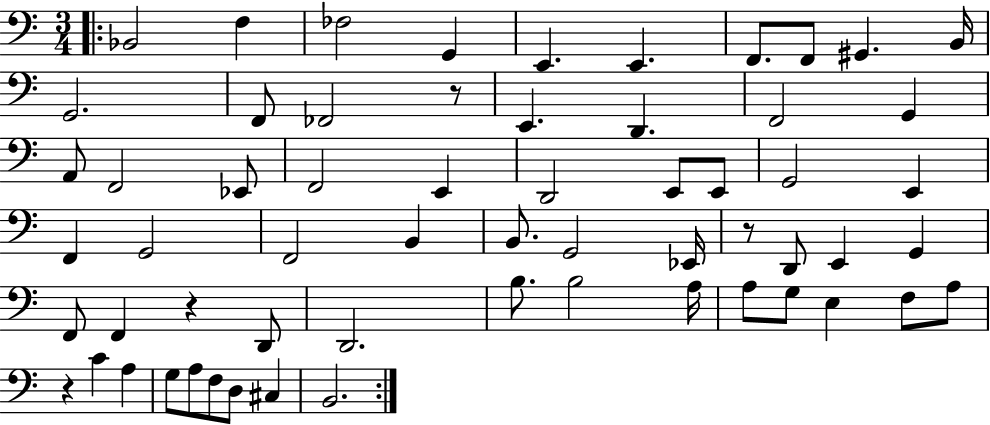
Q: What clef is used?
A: bass